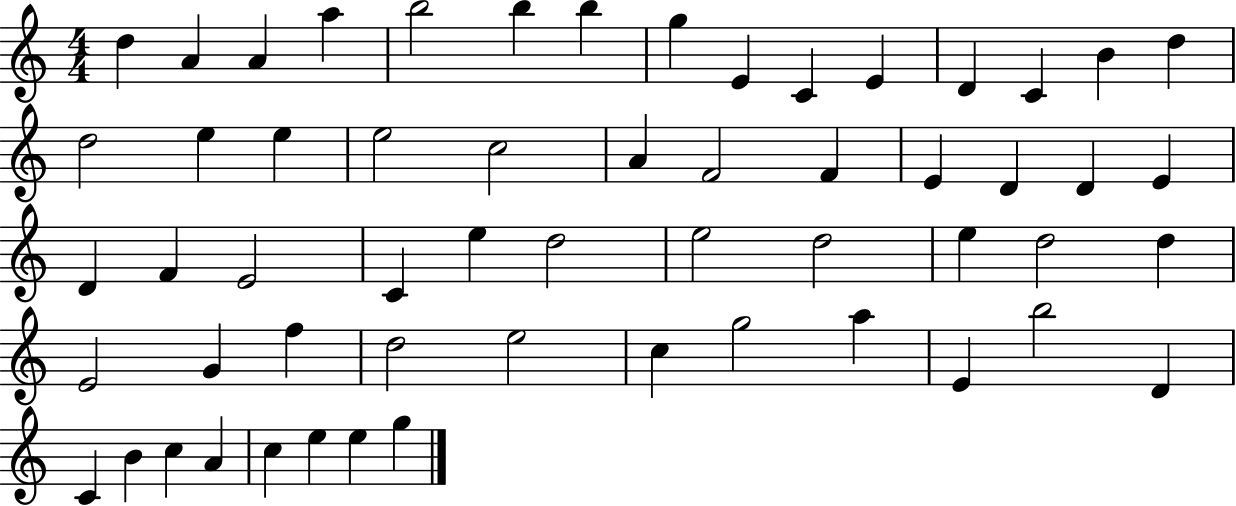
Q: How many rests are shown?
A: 0